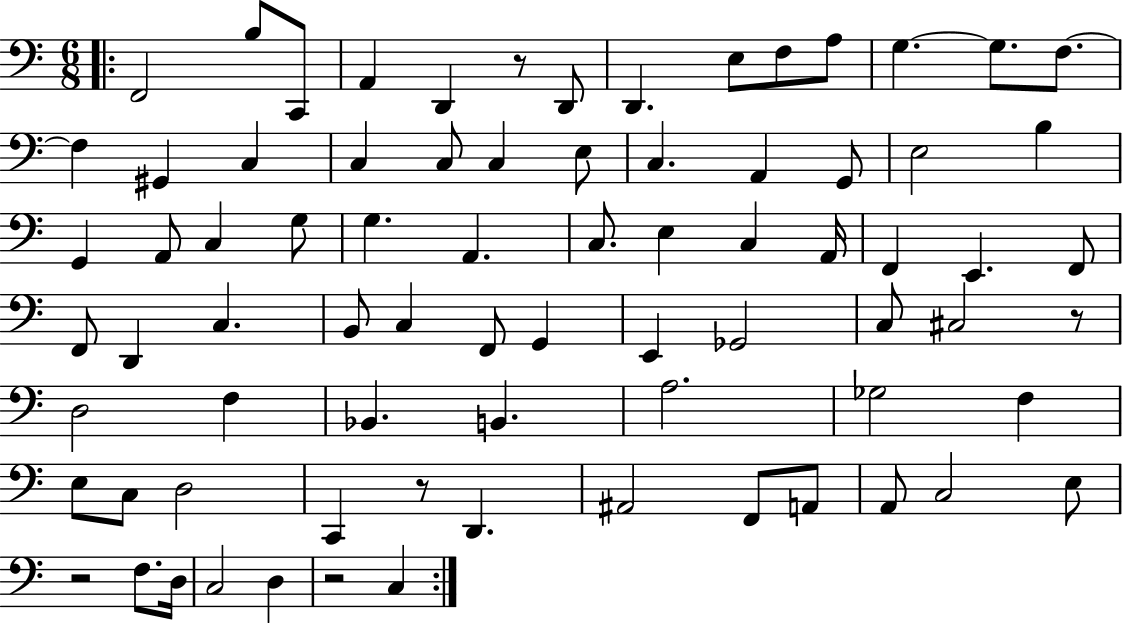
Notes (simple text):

F2/h B3/e C2/e A2/q D2/q R/e D2/e D2/q. E3/e F3/e A3/e G3/q. G3/e. F3/e. F3/q G#2/q C3/q C3/q C3/e C3/q E3/e C3/q. A2/q G2/e E3/h B3/q G2/q A2/e C3/q G3/e G3/q. A2/q. C3/e. E3/q C3/q A2/s F2/q E2/q. F2/e F2/e D2/q C3/q. B2/e C3/q F2/e G2/q E2/q Gb2/h C3/e C#3/h R/e D3/h F3/q Bb2/q. B2/q. A3/h. Gb3/h F3/q E3/e C3/e D3/h C2/q R/e D2/q. A#2/h F2/e A2/e A2/e C3/h E3/e R/h F3/e. D3/s C3/h D3/q R/h C3/q